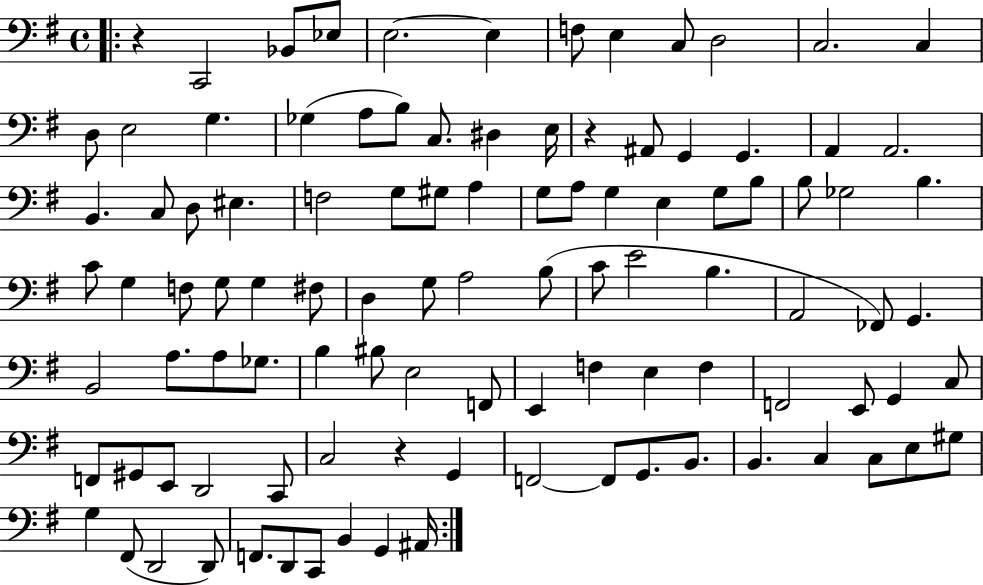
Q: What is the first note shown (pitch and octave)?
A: C2